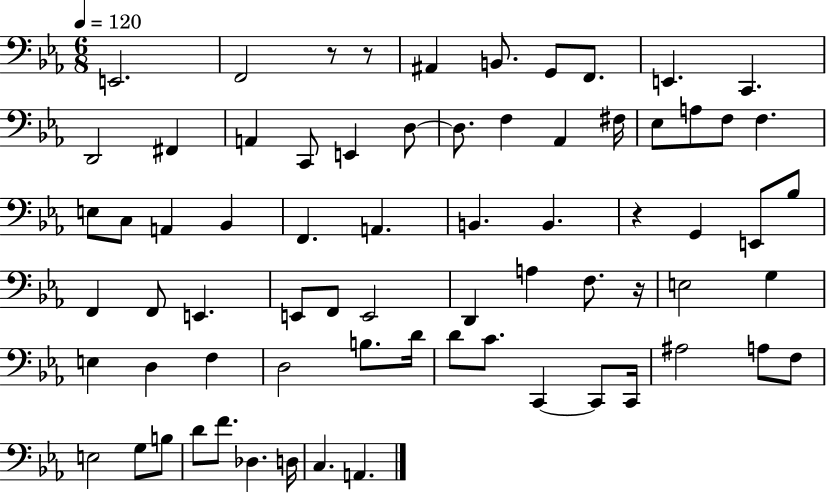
E2/h. F2/h R/e R/e A#2/q B2/e. G2/e F2/e. E2/q. C2/q. D2/h F#2/q A2/q C2/e E2/q D3/e D3/e. F3/q Ab2/q F#3/s Eb3/e A3/e F3/e F3/q. E3/e C3/e A2/q Bb2/q F2/q. A2/q. B2/q. B2/q. R/q G2/q E2/e Bb3/e F2/q F2/e E2/q. E2/e F2/e E2/h D2/q A3/q F3/e. R/s E3/h G3/q E3/q D3/q F3/q D3/h B3/e. D4/s D4/e C4/e. C2/q C2/e C2/s A#3/h A3/e F3/e E3/h G3/e B3/e D4/e F4/e. Db3/q. D3/s C3/q. A2/q.